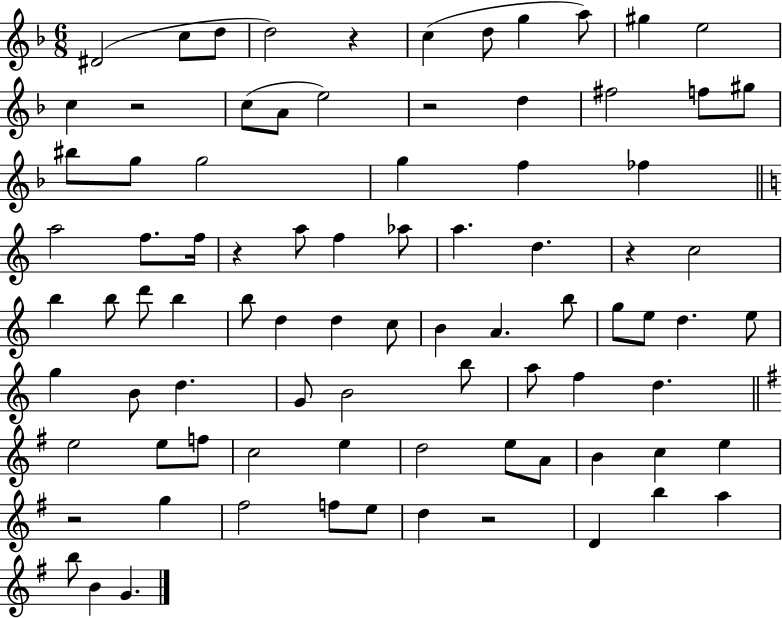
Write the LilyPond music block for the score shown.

{
  \clef treble
  \numericTimeSignature
  \time 6/8
  \key f \major
  dis'2( c''8 d''8 | d''2) r4 | c''4( d''8 g''4 a''8) | gis''4 e''2 | \break c''4 r2 | c''8( a'8 e''2) | r2 d''4 | fis''2 f''8 gis''8 | \break bis''8 g''8 g''2 | g''4 f''4 fes''4 | \bar "||" \break \key c \major a''2 f''8. f''16 | r4 a''8 f''4 aes''8 | a''4. d''4. | r4 c''2 | \break b''4 b''8 d'''8 b''4 | b''8 d''4 d''4 c''8 | b'4 a'4. b''8 | g''8 e''8 d''4. e''8 | \break g''4 b'8 d''4. | g'8 b'2 b''8 | a''8 f''4 d''4. | \bar "||" \break \key g \major e''2 e''8 f''8 | c''2 e''4 | d''2 e''8 a'8 | b'4 c''4 e''4 | \break r2 g''4 | fis''2 f''8 e''8 | d''4 r2 | d'4 b''4 a''4 | \break b''8 b'4 g'4. | \bar "|."
}